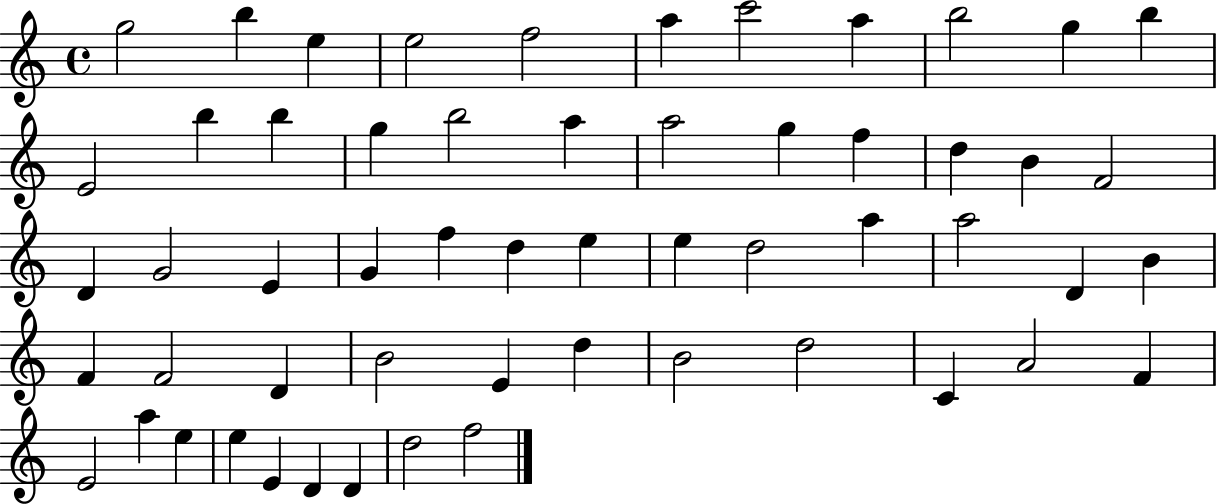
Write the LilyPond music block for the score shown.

{
  \clef treble
  \time 4/4
  \defaultTimeSignature
  \key c \major
  g''2 b''4 e''4 | e''2 f''2 | a''4 c'''2 a''4 | b''2 g''4 b''4 | \break e'2 b''4 b''4 | g''4 b''2 a''4 | a''2 g''4 f''4 | d''4 b'4 f'2 | \break d'4 g'2 e'4 | g'4 f''4 d''4 e''4 | e''4 d''2 a''4 | a''2 d'4 b'4 | \break f'4 f'2 d'4 | b'2 e'4 d''4 | b'2 d''2 | c'4 a'2 f'4 | \break e'2 a''4 e''4 | e''4 e'4 d'4 d'4 | d''2 f''2 | \bar "|."
}